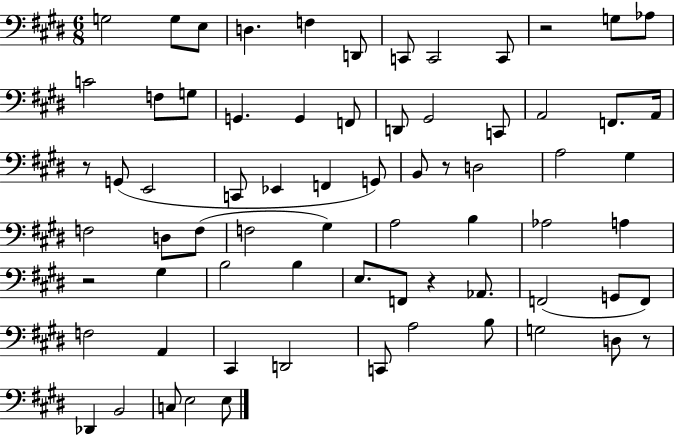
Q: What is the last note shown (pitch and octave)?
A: E3